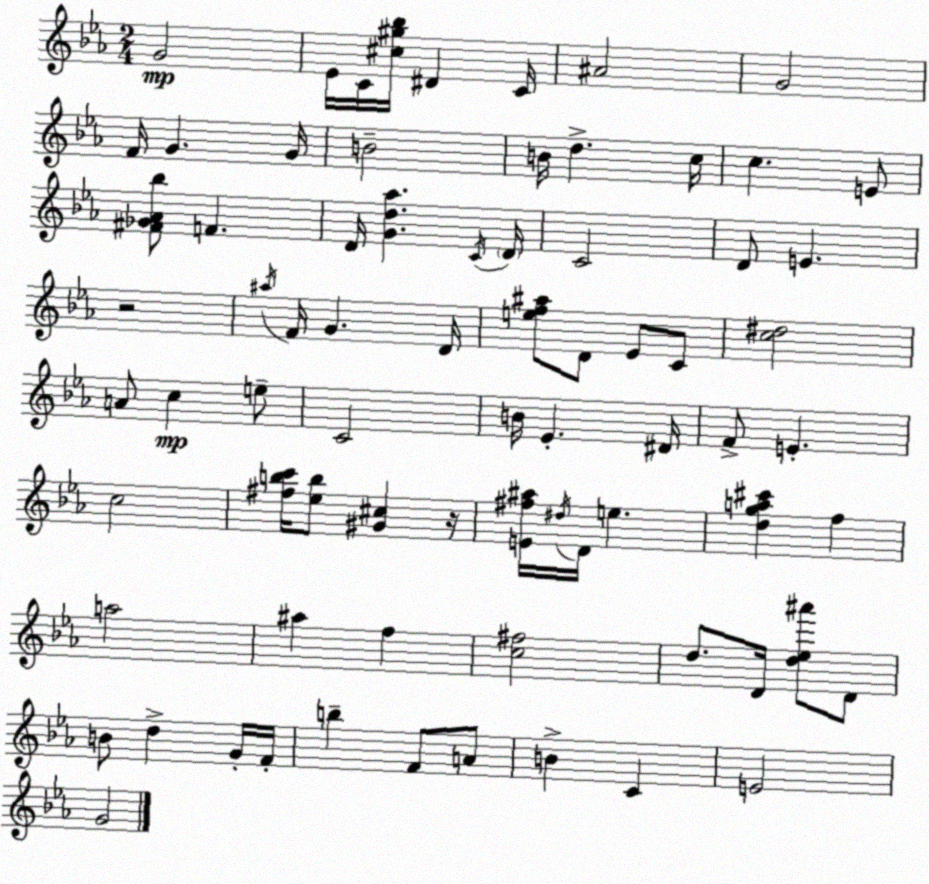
X:1
T:
M:2/4
L:1/8
K:Eb
!mp!G4 | E/2 C/2 [^c^gb]/2 ^D2 =C/2 | ^A4 | G4 |
F/2 G3 G/2 | !tenuto!=B4 | =B/2 !accent!d3 c/2 | c3 =E |
[^F_GAb] =F3 | D/2 [Gda]3 {/C/2} D/2 | C4 | D =E3 |
z4 | {/^a/2} F/2 G3 D/2 | [=ef^a] D _E C | [c^d]4 |
=A !mp!c2 !tenuto!=e | C4 | =B/2 .E3 ^D/2 | !accent!F .=E3 |
c4 | [^f=bc']/2 [e=b] [^G^c]2 z/2 | [=E^f^a]/2 {/^d/2} =D/2 =e3 | [dg=a^c']2 f2 |
=a4 | ^a2 f2 | [c^f]4 | d3/2 D/2 [de^a'] D |
=B !accent!d2 .G/2 .F/2 | !tenuto!=b2 F =A | !accent!=B2 C2 | =E4 |
G4 |]